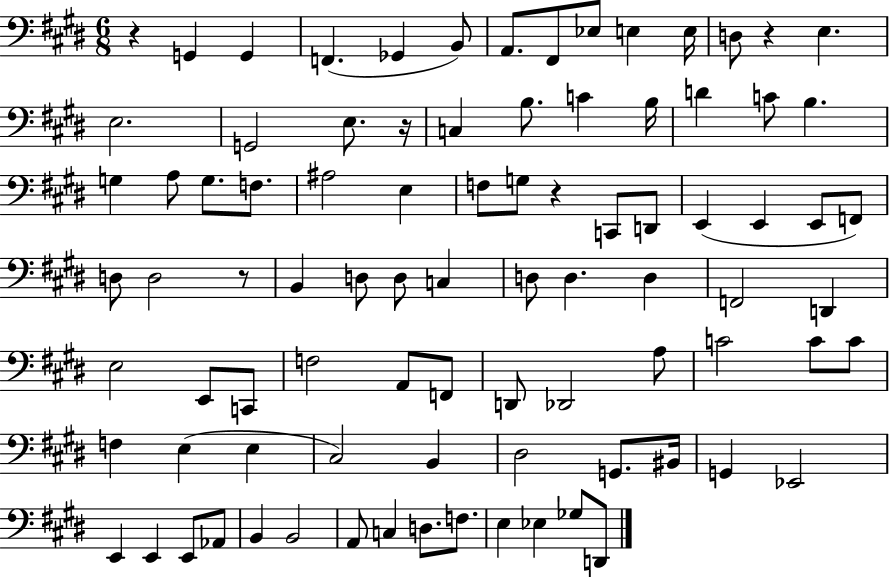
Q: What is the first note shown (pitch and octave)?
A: G2